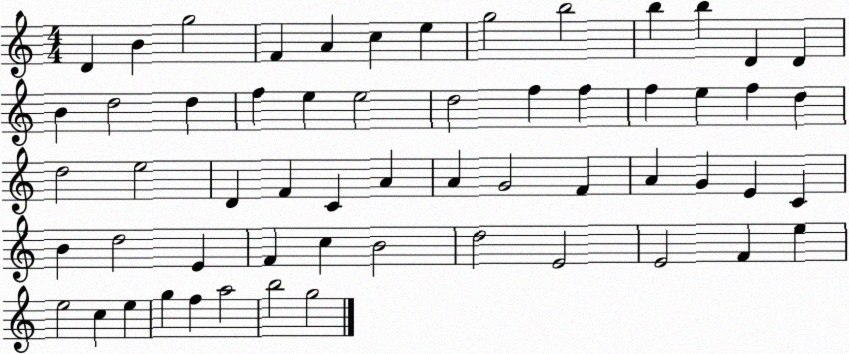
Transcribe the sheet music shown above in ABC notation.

X:1
T:
M:4/4
L:1/8
K:C
D2 B2 g4 | F2 A2 c2 e2 | g4 b4 | b2 b2 D2 D2 |
B2 d4 d2 | f2 e2 e4 | d4 f2 f2 | f2 e2 f2 d2 |
d4 e4 | D2 F2 C2 A2 | A2 G4 F2 | A2 G2 E2 C2 |
B2 d4 E2 | F2 c2 B4 | d4 E4 | E4 F2 e2 |
e4 c2 e2 | g2 f2 a4 | b4 g4 |]